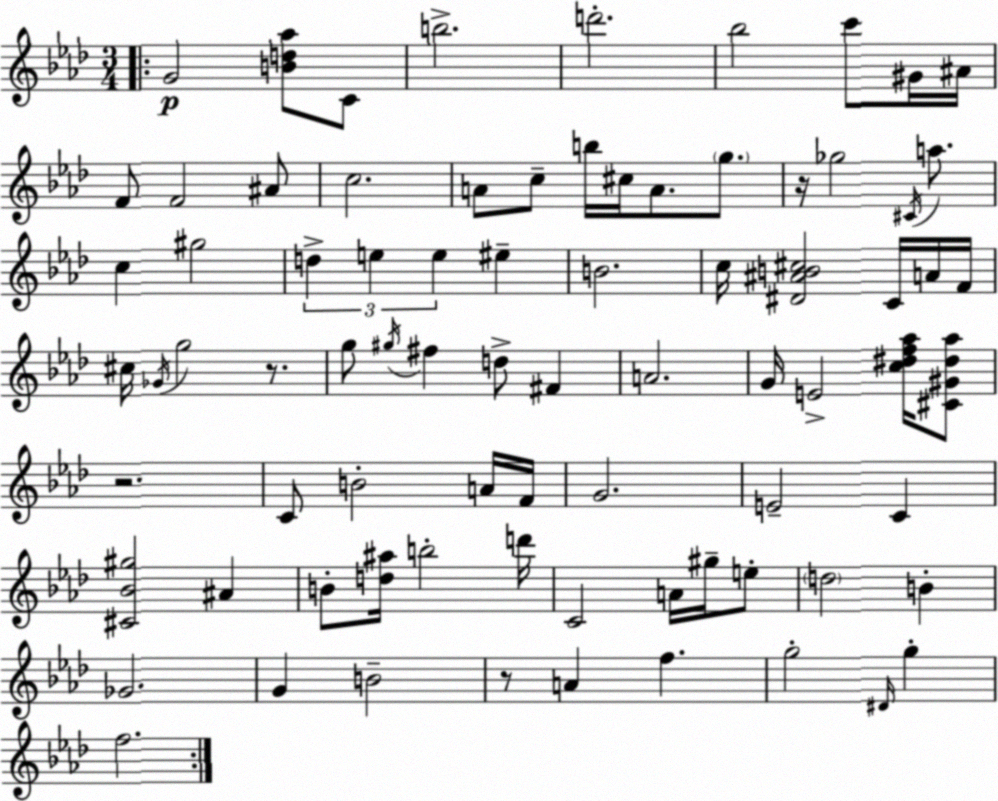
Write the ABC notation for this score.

X:1
T:
M:3/4
L:1/8
K:Ab
|: !p!G4 [=B=da] C | !accent!=b6 | .=d'6 | b4 c' ^G/2 ^A/2 |
F F4 ^A | c6 | =A !tenuto!c =b/2 ^c/2 =A3/2 g3/2 | z/2 _g4 {/^C/2} =a3/2 |
c2 ^g4 | (3!accent!=d2 =e2 =e2 !tenuto!^e2 | =B6 | c/2 [^D^A=B^c]4 =C/2 =A/2 F/2 |
^c/2 {/_G/2} =g4 z3/2 | g {/^g/2} ^f2 !accent!=d ^F2 | =A6 | G/2 !accent!=E4 [c^dfa]/2 [^C^G^da] |
z6 | C .=B4 =A/2 F/2 | G6 | !tenuto!=E4 C2 |
[^CB^g]4 ^A2 | .=B [=d^a]/2 .=b4 =d'/2 | C4 =A/2 !tenuto!^g/2 .=e | =d4 .=B2 |
_G6 | G2 !tenuto!=B4 | z =A2 f3 | .g4 {^D/2} .g2 |
f6 :|